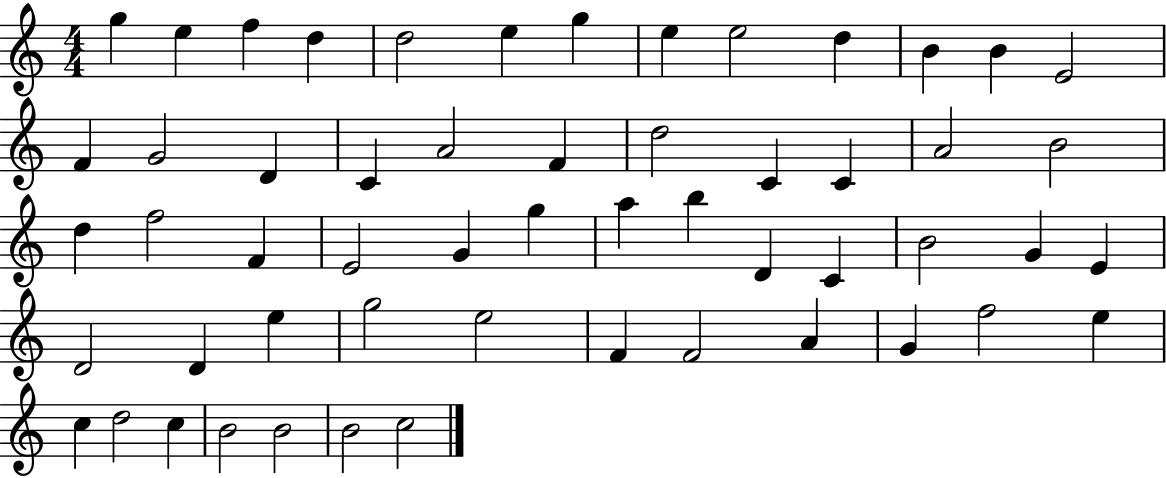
{
  \clef treble
  \numericTimeSignature
  \time 4/4
  \key c \major
  g''4 e''4 f''4 d''4 | d''2 e''4 g''4 | e''4 e''2 d''4 | b'4 b'4 e'2 | \break f'4 g'2 d'4 | c'4 a'2 f'4 | d''2 c'4 c'4 | a'2 b'2 | \break d''4 f''2 f'4 | e'2 g'4 g''4 | a''4 b''4 d'4 c'4 | b'2 g'4 e'4 | \break d'2 d'4 e''4 | g''2 e''2 | f'4 f'2 a'4 | g'4 f''2 e''4 | \break c''4 d''2 c''4 | b'2 b'2 | b'2 c''2 | \bar "|."
}